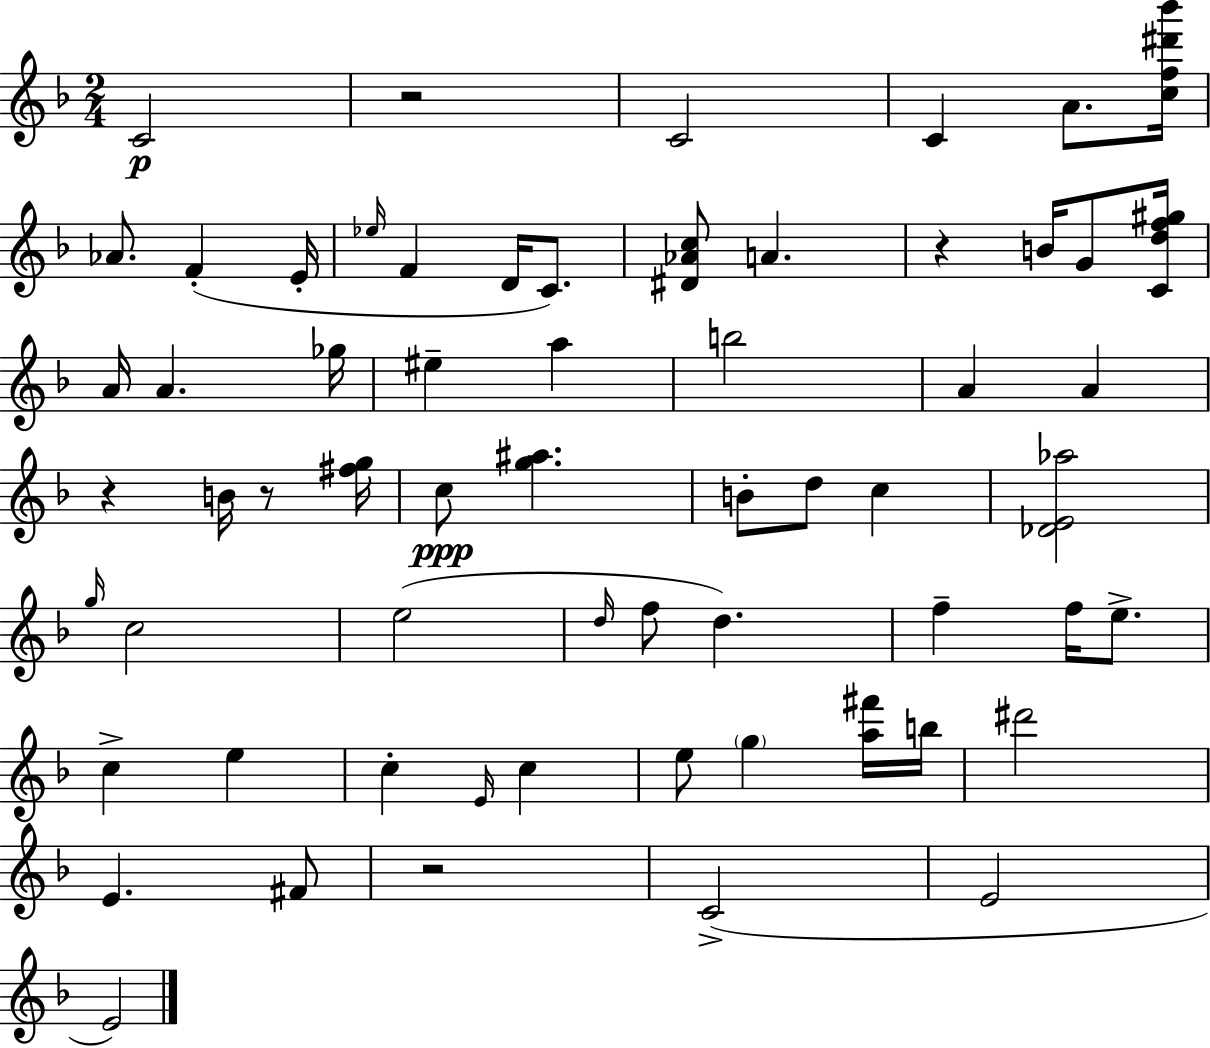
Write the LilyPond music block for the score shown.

{
  \clef treble
  \numericTimeSignature
  \time 2/4
  \key f \major
  c'2\p | r2 | c'2 | c'4 a'8. <c'' f'' dis''' bes'''>16 | \break aes'8. f'4-.( e'16-. | \grace { ees''16 } f'4 d'16 c'8.) | <dis' aes' c''>8 a'4. | r4 b'16 g'8 <c' d'' f'' gis''>16 | \break a'16 a'4. ges''16 | eis''4-- a''4 | b''2 | a'4 a'4 | \break r4 b'16 r8 <fis'' g''>16 | c''8\ppp <g'' ais''>4. | b'8-. d''8 c''4 | <des' e' aes''>2 | \break \grace { g''16 } c''2 | e''2( | \grace { d''16 } f''8 d''4.) | f''4-- f''16 e''8.-> | \break c''4-> e''4 | c''4-. \grace { e'16 } c''4 | e''8 \parenthesize g''4 <a'' fis'''>16 b''16 | dis'''2 | \break e'4. fis'8 | r2 | c'2->( | e'2 | \break e'2) | \bar "|."
}